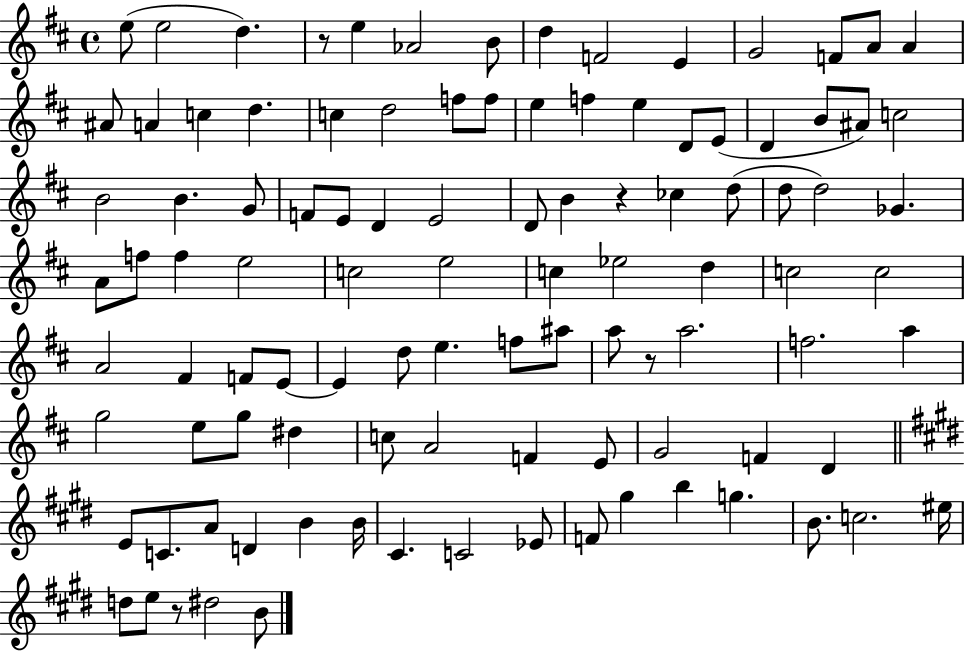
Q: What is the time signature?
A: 4/4